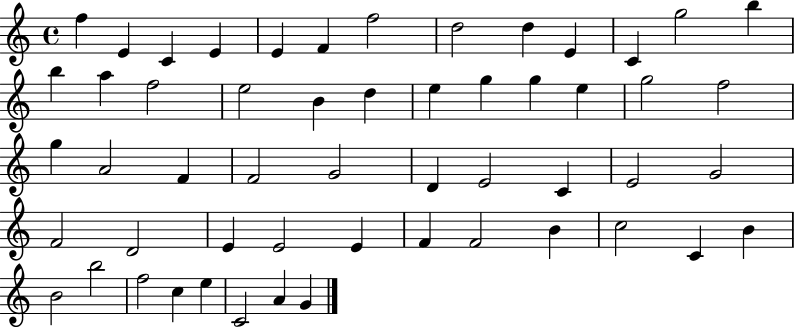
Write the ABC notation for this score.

X:1
T:
M:C
L:1/8
K:C
f2 E2 C2 E2 | E2 F2 f4 | d4 d2 E2 | C2 g4 b2 |
b2 a2 f4 | e4 B2 d2 | e2 g2 g2 e2 | g4 f4 |
g2 A4 F2 | F4 G4 | D2 E4 C2 | E4 G4 |
F4 D4 | E2 E4 E2 | F2 F4 B2 | c4 C2 B2 |
B4 b4 | f4 c2 e2 | C4 A2 G2 |]